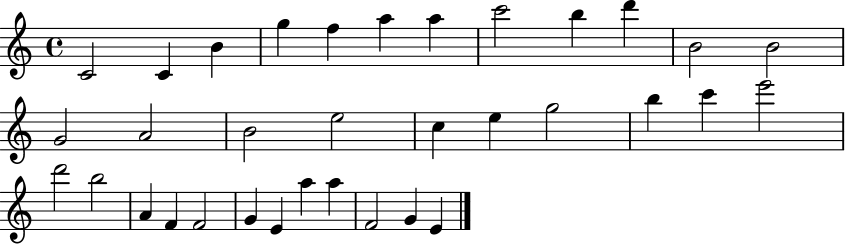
{
  \clef treble
  \time 4/4
  \defaultTimeSignature
  \key c \major
  c'2 c'4 b'4 | g''4 f''4 a''4 a''4 | c'''2 b''4 d'''4 | b'2 b'2 | \break g'2 a'2 | b'2 e''2 | c''4 e''4 g''2 | b''4 c'''4 e'''2 | \break d'''2 b''2 | a'4 f'4 f'2 | g'4 e'4 a''4 a''4 | f'2 g'4 e'4 | \break \bar "|."
}